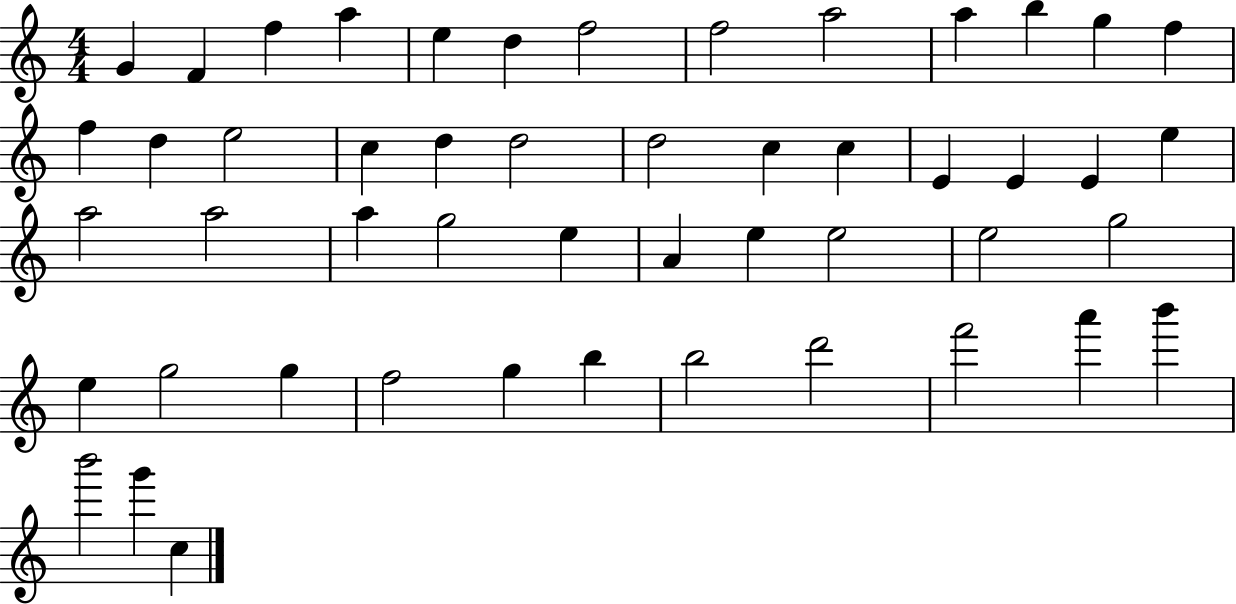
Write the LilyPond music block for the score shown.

{
  \clef treble
  \numericTimeSignature
  \time 4/4
  \key c \major
  g'4 f'4 f''4 a''4 | e''4 d''4 f''2 | f''2 a''2 | a''4 b''4 g''4 f''4 | \break f''4 d''4 e''2 | c''4 d''4 d''2 | d''2 c''4 c''4 | e'4 e'4 e'4 e''4 | \break a''2 a''2 | a''4 g''2 e''4 | a'4 e''4 e''2 | e''2 g''2 | \break e''4 g''2 g''4 | f''2 g''4 b''4 | b''2 d'''2 | f'''2 a'''4 b'''4 | \break b'''2 g'''4 c''4 | \bar "|."
}